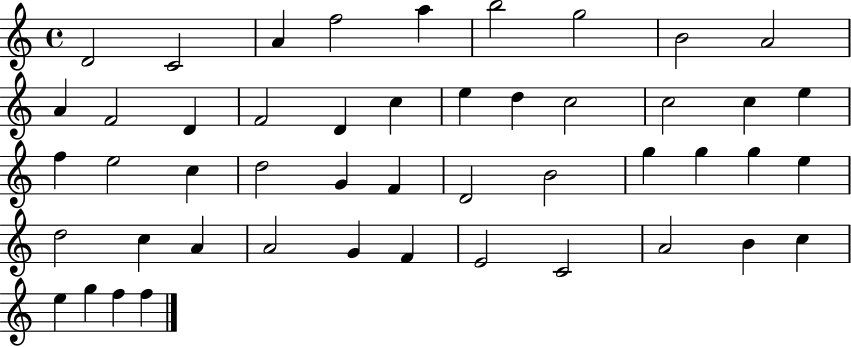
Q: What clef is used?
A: treble